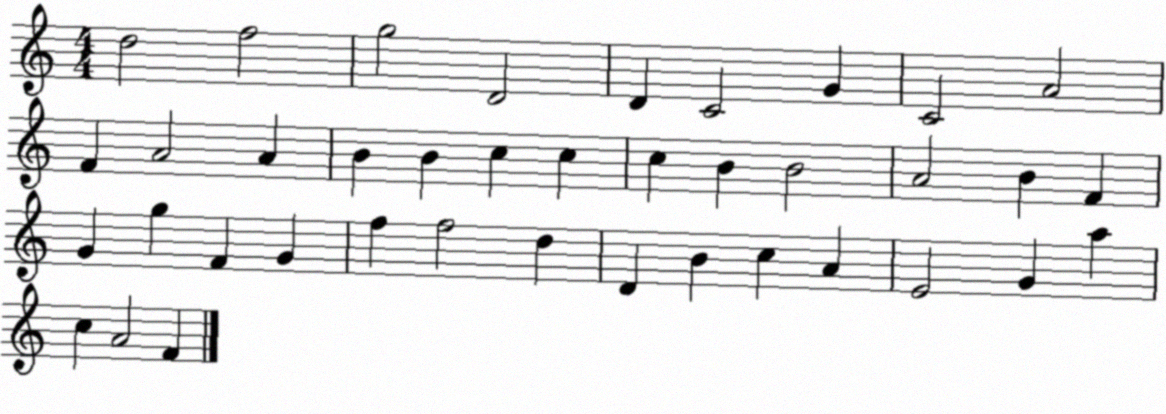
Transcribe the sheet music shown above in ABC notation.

X:1
T:
M:4/4
L:1/8
K:C
d4 f4 | g4 D4 | D2 C4 G2 | C4 A4 |
F2 A4 A2 | B2 B2 c2 c2 | c2 B2 B4 | A4 B2 F2 |
G2 g2 F2 G2 | f2 f4 d2 | D2 B2 c2 A2 | E4 G2 a2 |
c2 A4 F2 |]